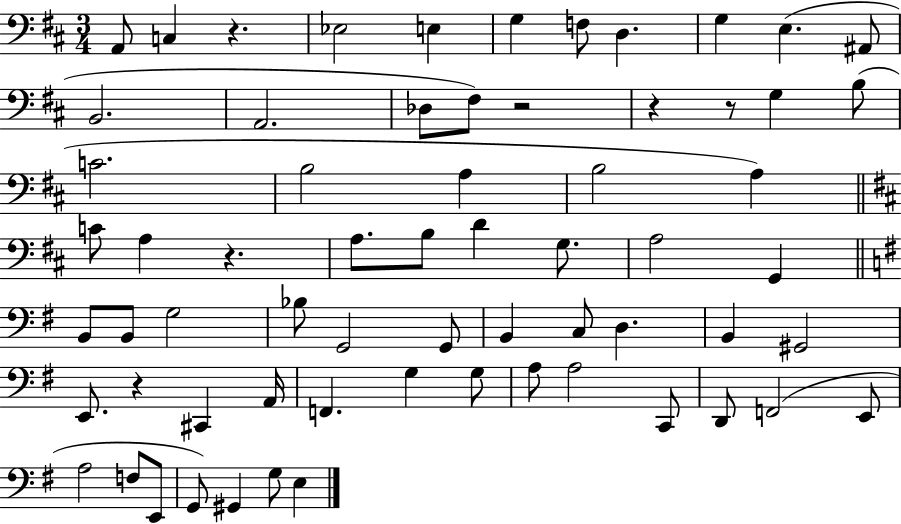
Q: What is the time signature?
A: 3/4